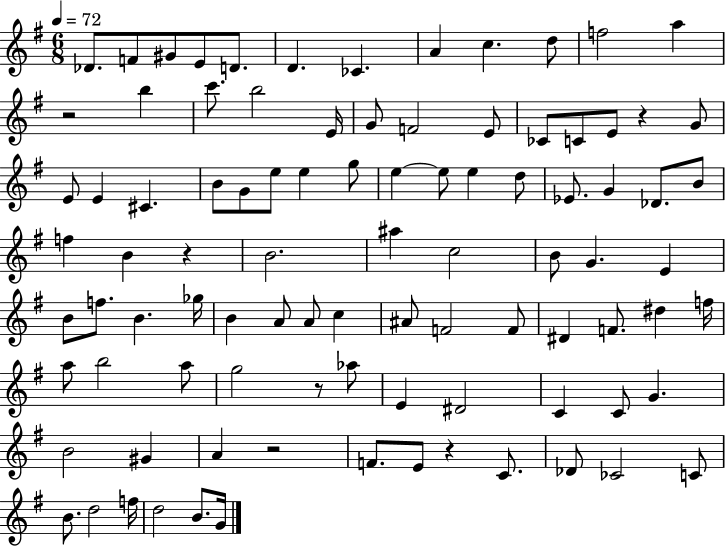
Db4/e. F4/e G#4/e E4/e D4/e. D4/q. Cb4/q. A4/q C5/q. D5/e F5/h A5/q R/h B5/q C6/e. B5/h E4/s G4/e F4/h E4/e Cb4/e C4/e E4/e R/q G4/e E4/e E4/q C#4/q. B4/e G4/e E5/e E5/q G5/e E5/q E5/e E5/q D5/e Eb4/e. G4/q Db4/e. B4/e F5/q B4/q R/q B4/h. A#5/q C5/h B4/e G4/q. E4/q B4/e F5/e. B4/q. Gb5/s B4/q A4/e A4/e C5/q A#4/e F4/h F4/e D#4/q F4/e. D#5/q F5/s A5/e B5/h A5/e G5/h R/e Ab5/e E4/q D#4/h C4/q C4/e G4/q. B4/h G#4/q A4/q R/h F4/e. E4/e R/q C4/e. Db4/e Cb4/h C4/e B4/e. D5/h F5/s D5/h B4/e. G4/s